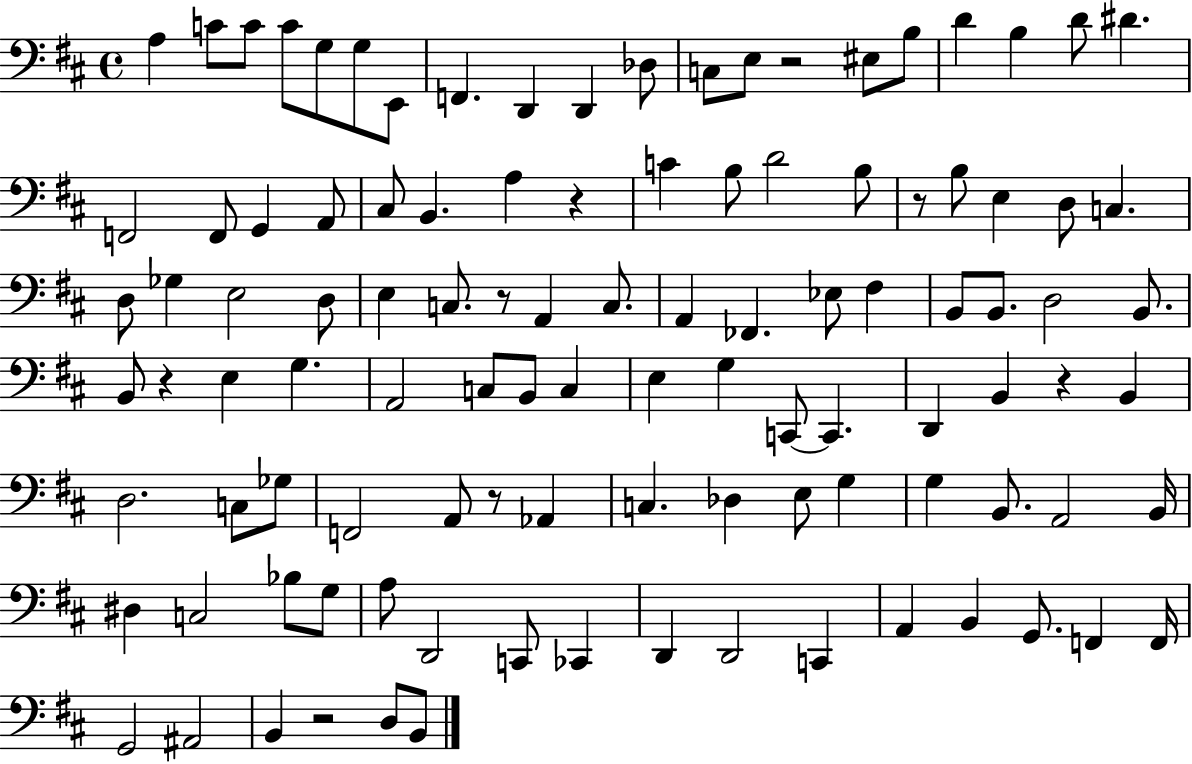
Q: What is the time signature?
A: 4/4